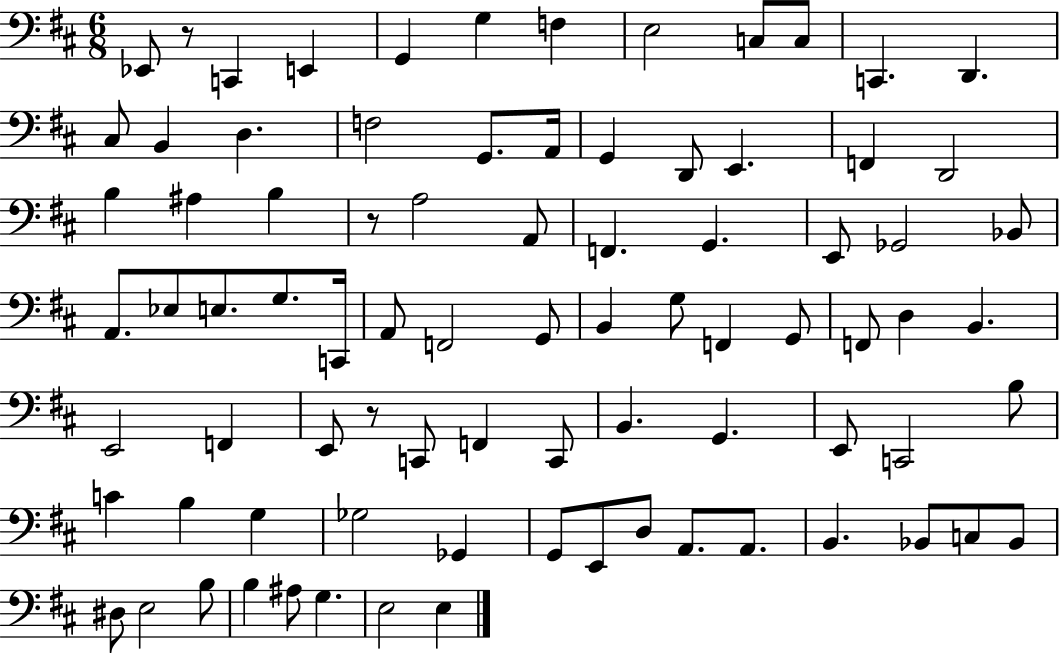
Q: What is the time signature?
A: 6/8